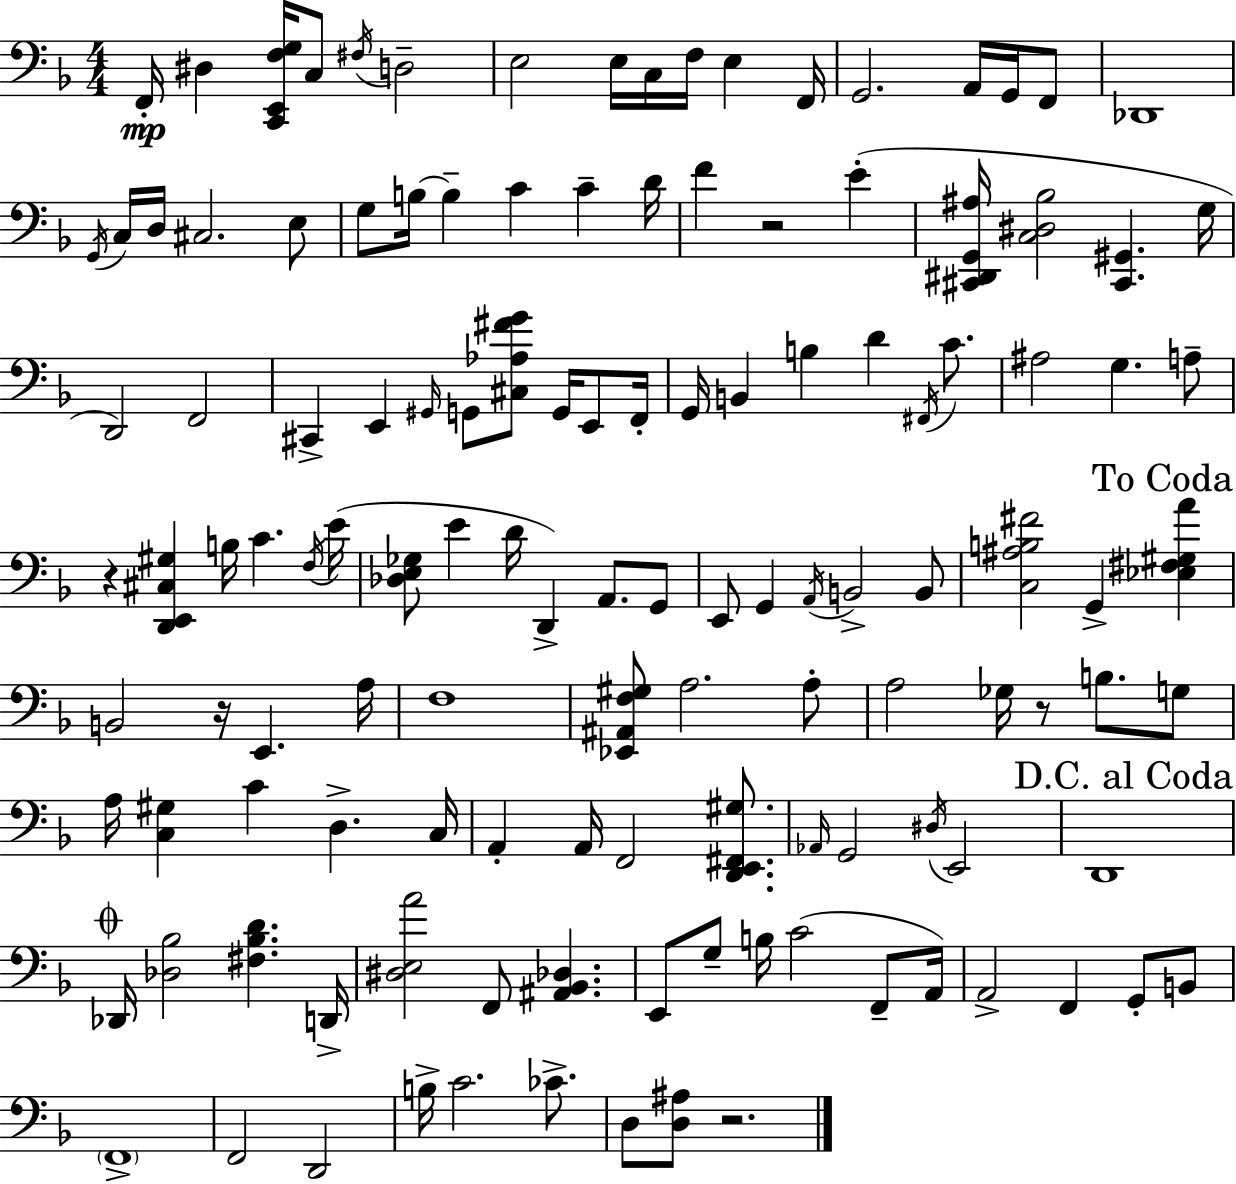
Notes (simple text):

F2/s D#3/q [C2,E2,F3,G3]/s C3/e {F#3/s} D3/h E3/h E3/s C3/s F3/s E3/q F2/s G2/h. A2/s G2/s F2/e Db2/w {G2/s} C3/s D3/s C#3/h. E3/e G3/e B3/s B3/q C4/q C4/q D4/s F4/q R/h E4/q [C#2,D#2,G2,A#3]/s [C3,D#3,Bb3]/h [C#2,G#2]/q. G3/s D2/h F2/h C#2/q E2/q {G#2/s} G2/e [C#3,Ab3,F#4,G4]/e G2/s E2/e F2/s G2/s B2/q B3/q D4/q {F#2/s} C4/e. A#3/h G3/q. A3/e R/q [D2,E2,C#3,G#3]/q B3/s C4/q. {F3/s} E4/s [Db3,E3,Gb3]/e E4/q D4/s D2/q A2/e. G2/e E2/e G2/q {A2/s} B2/h B2/e [C3,A#3,B3,F#4]/h G2/q [Eb3,F#3,G#3,A4]/q B2/h R/s E2/q. A3/s F3/w [Eb2,A#2,F3,G#3]/e A3/h. A3/e A3/h Gb3/s R/e B3/e. G3/e A3/s [C3,G#3]/q C4/q D3/q. C3/s A2/q A2/s F2/h [D2,E2,F#2,G#3]/e. {Ab2/s} G2/h {D#3/s} E2/h D2/w Db2/s [Db3,Bb3]/h [F#3,Bb3,D4]/q. D2/s [D#3,E3,A4]/h F2/e [A#2,Bb2,Db3]/q. E2/e G3/e B3/s C4/h F2/e A2/s A2/h F2/q G2/e B2/e F2/w F2/h D2/h B3/s C4/h. Cb4/e. D3/e [D3,A#3]/e R/h.